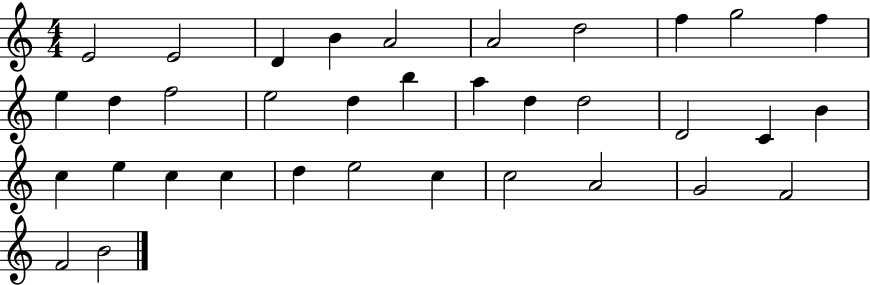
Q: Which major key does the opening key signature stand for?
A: C major